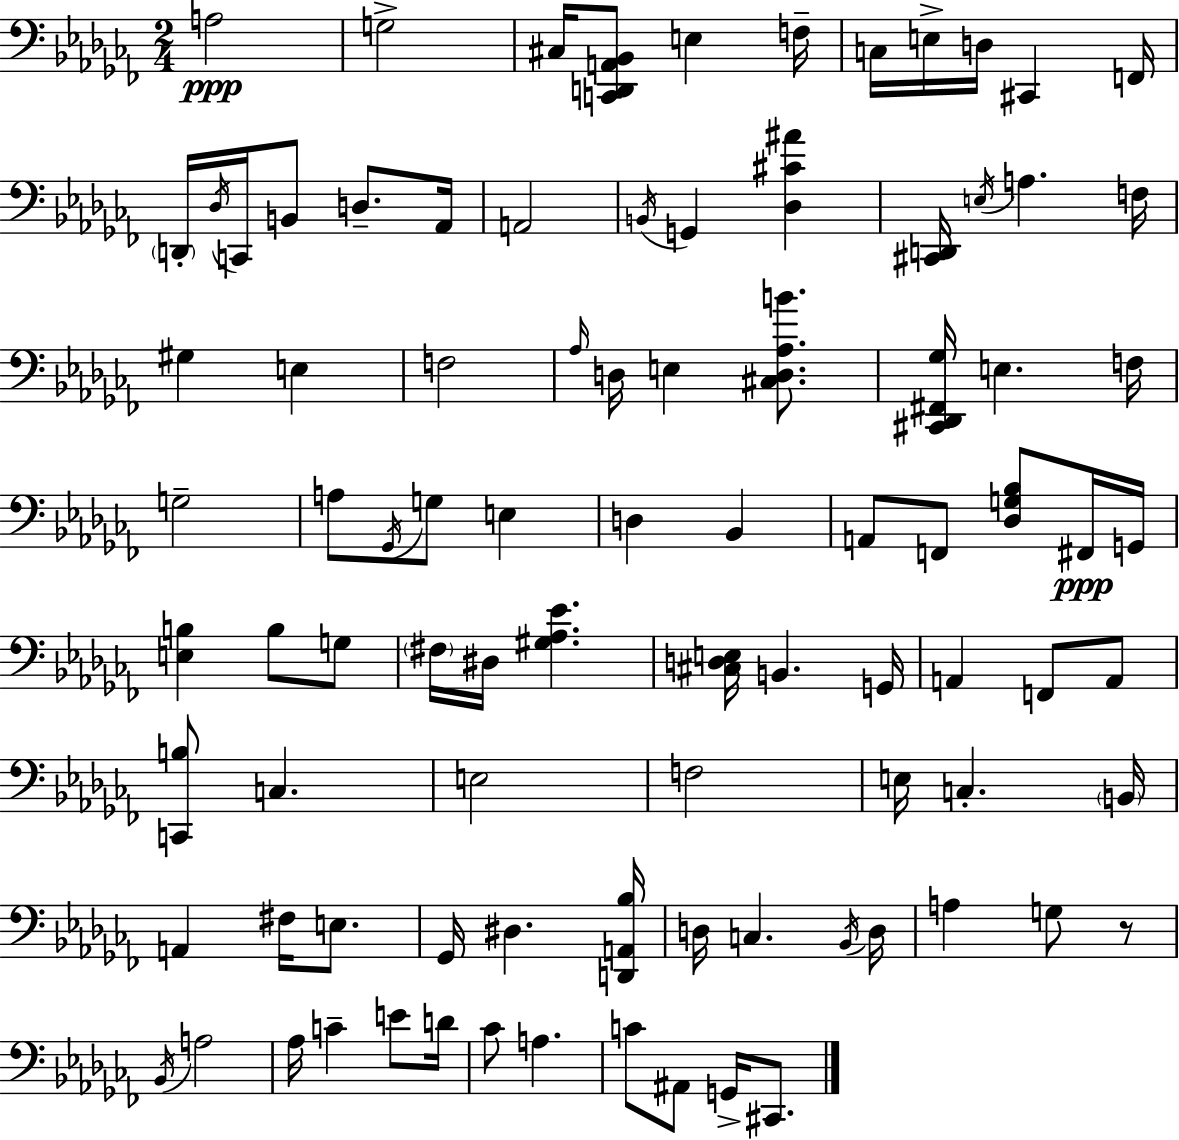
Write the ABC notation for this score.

X:1
T:
M:2/4
L:1/8
K:Abm clef=bass
!ppp!=A,4 | !accent!=G,4 | ^C,/2 [=C,,=D,,=A,,B,,] =E,2 !tenuto!=F,/2 | =C,/2 !accent!=E,/2 =D,/2 ^C,,2 =F,,/2 |
.=D,,/2 {/_D,/2} =C,,/2 =B,, !tenuto!=D,3/2 A,,/2 | =A,,4 | {/=B,,/2} =G,,2 [D,^C^A]2 | [^C,,=D,,]/2 {/=E,/2} =A,3 =F,/2 |
^G,2 =E,2 | =F,4 | {A,/2} =D,/2 =E,2 [^C,=D,A,=B]3/2 | [^C,,D,,^F,,G,]/2 =E,3 =F,/2 |
!tenuto!=G,4 | =A, {/G,,/2} =G, =E,2 | =D,2 B,,2 | =A,, =F,, [D,=G,B,] !ppp!^F,,/2 =G,,/2 |
[=E,=B,]2 =B, =G, | ^F,/2 ^D,/2 [^G,A,E]3 | [^C,=D,=E,]/2 =B,,3 =G,,/2 | =A,,2 =F,, =A,, |
[=C,,=B,] =C,3 | =E,4 | =F,4 | =E,/2 .=C,3 =B,,/2 |
=A,,2 ^F,/2 =E,3/2 | G,,/2 ^D,3 [=D,,=A,,B,]/2 | =D,/2 =C,3 {/B,,/2} =D,/2 | =A,2 =G, z |
{/B,,/2} =A,4 | A,/2 !tenuto!=C2 =E =D/2 | C =A,3 | =C ^A,, !accent!=G,,/2 ^C,,3/2 |]